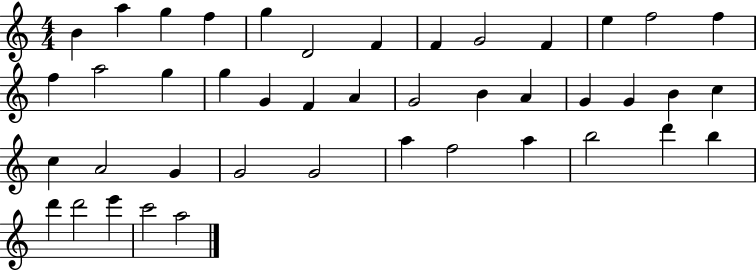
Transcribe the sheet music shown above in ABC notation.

X:1
T:
M:4/4
L:1/8
K:C
B2 a2 g2 f2 | g2 D4 F2 | F2 G4 F2 | e2 f4 f2 |
f2 a4 g2 | g2 G2 F2 A2 | G4 B2 A2 | G2 G2 B2 c2 |
c2 A4 G2 | G4 G4 | a2 f4 a2 | b4 d'2 b2 |
d'2 d'4 e'2 | c'4 a4 |]